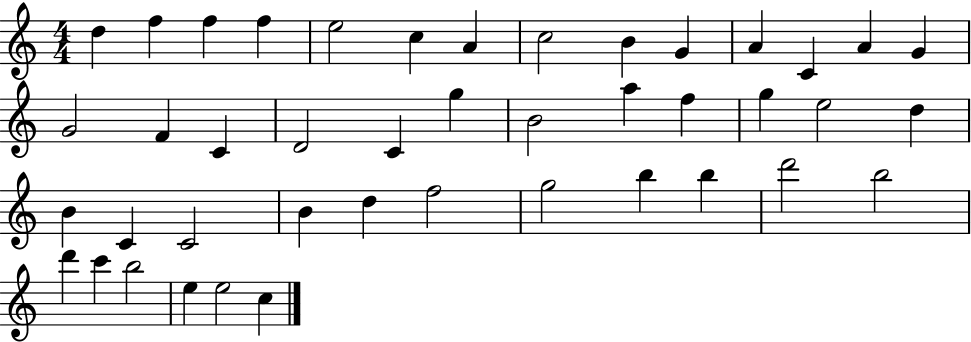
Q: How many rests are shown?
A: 0